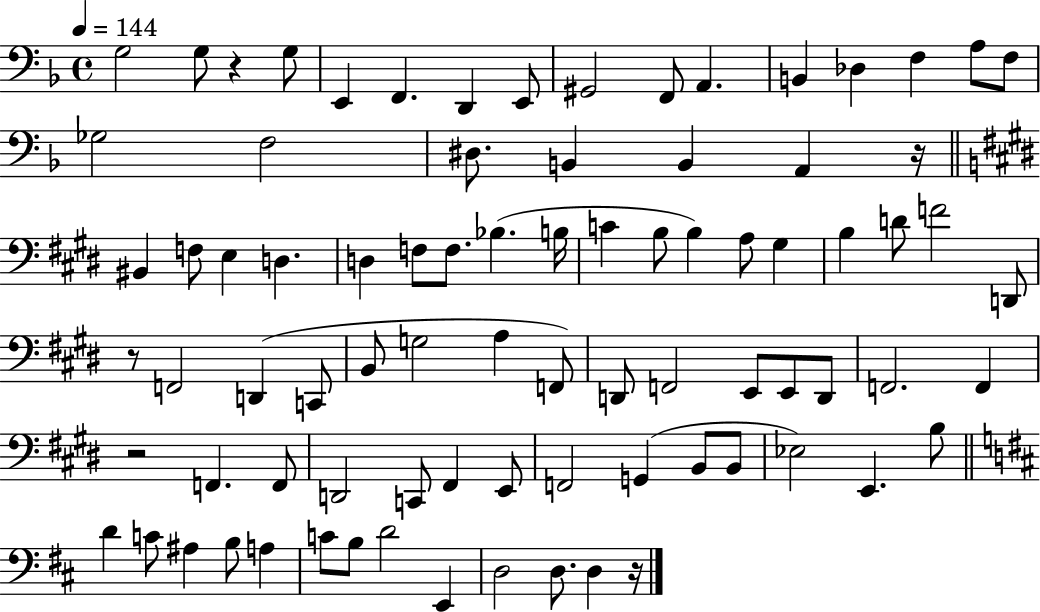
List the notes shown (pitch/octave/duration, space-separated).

G3/h G3/e R/q G3/e E2/q F2/q. D2/q E2/e G#2/h F2/e A2/q. B2/q Db3/q F3/q A3/e F3/e Gb3/h F3/h D#3/e. B2/q B2/q A2/q R/s B#2/q F3/e E3/q D3/q. D3/q F3/e F3/e. Bb3/q. B3/s C4/q B3/e B3/q A3/e G#3/q B3/q D4/e F4/h D2/e R/e F2/h D2/q C2/e B2/e G3/h A3/q F2/e D2/e F2/h E2/e E2/e D2/e F2/h. F2/q R/h F2/q. F2/e D2/h C2/e F#2/q E2/e F2/h G2/q B2/e B2/e Eb3/h E2/q. B3/e D4/q C4/e A#3/q B3/e A3/q C4/e B3/e D4/h E2/q D3/h D3/e. D3/q R/s